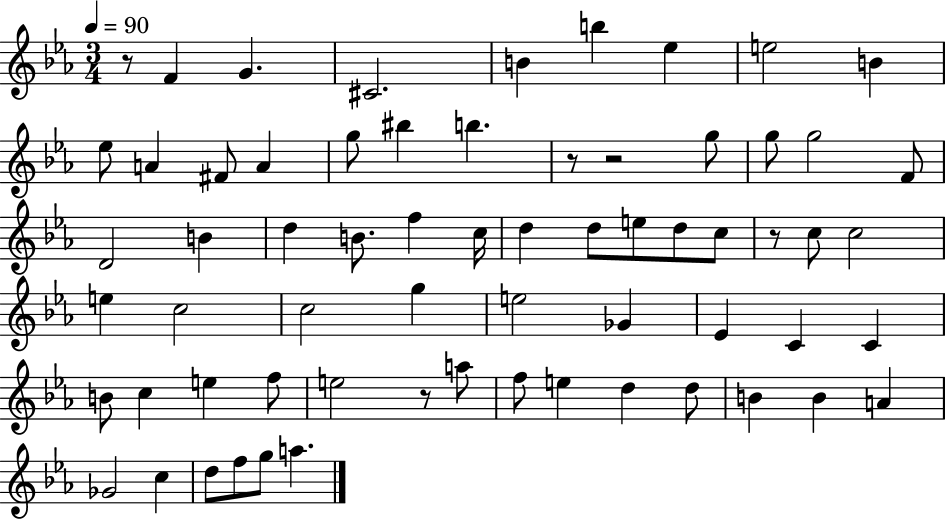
R/e F4/q G4/q. C#4/h. B4/q B5/q Eb5/q E5/h B4/q Eb5/e A4/q F#4/e A4/q G5/e B#5/q B5/q. R/e R/h G5/e G5/e G5/h F4/e D4/h B4/q D5/q B4/e. F5/q C5/s D5/q D5/e E5/e D5/e C5/e R/e C5/e C5/h E5/q C5/h C5/h G5/q E5/h Gb4/q Eb4/q C4/q C4/q B4/e C5/q E5/q F5/e E5/h R/e A5/e F5/e E5/q D5/q D5/e B4/q B4/q A4/q Gb4/h C5/q D5/e F5/e G5/e A5/q.